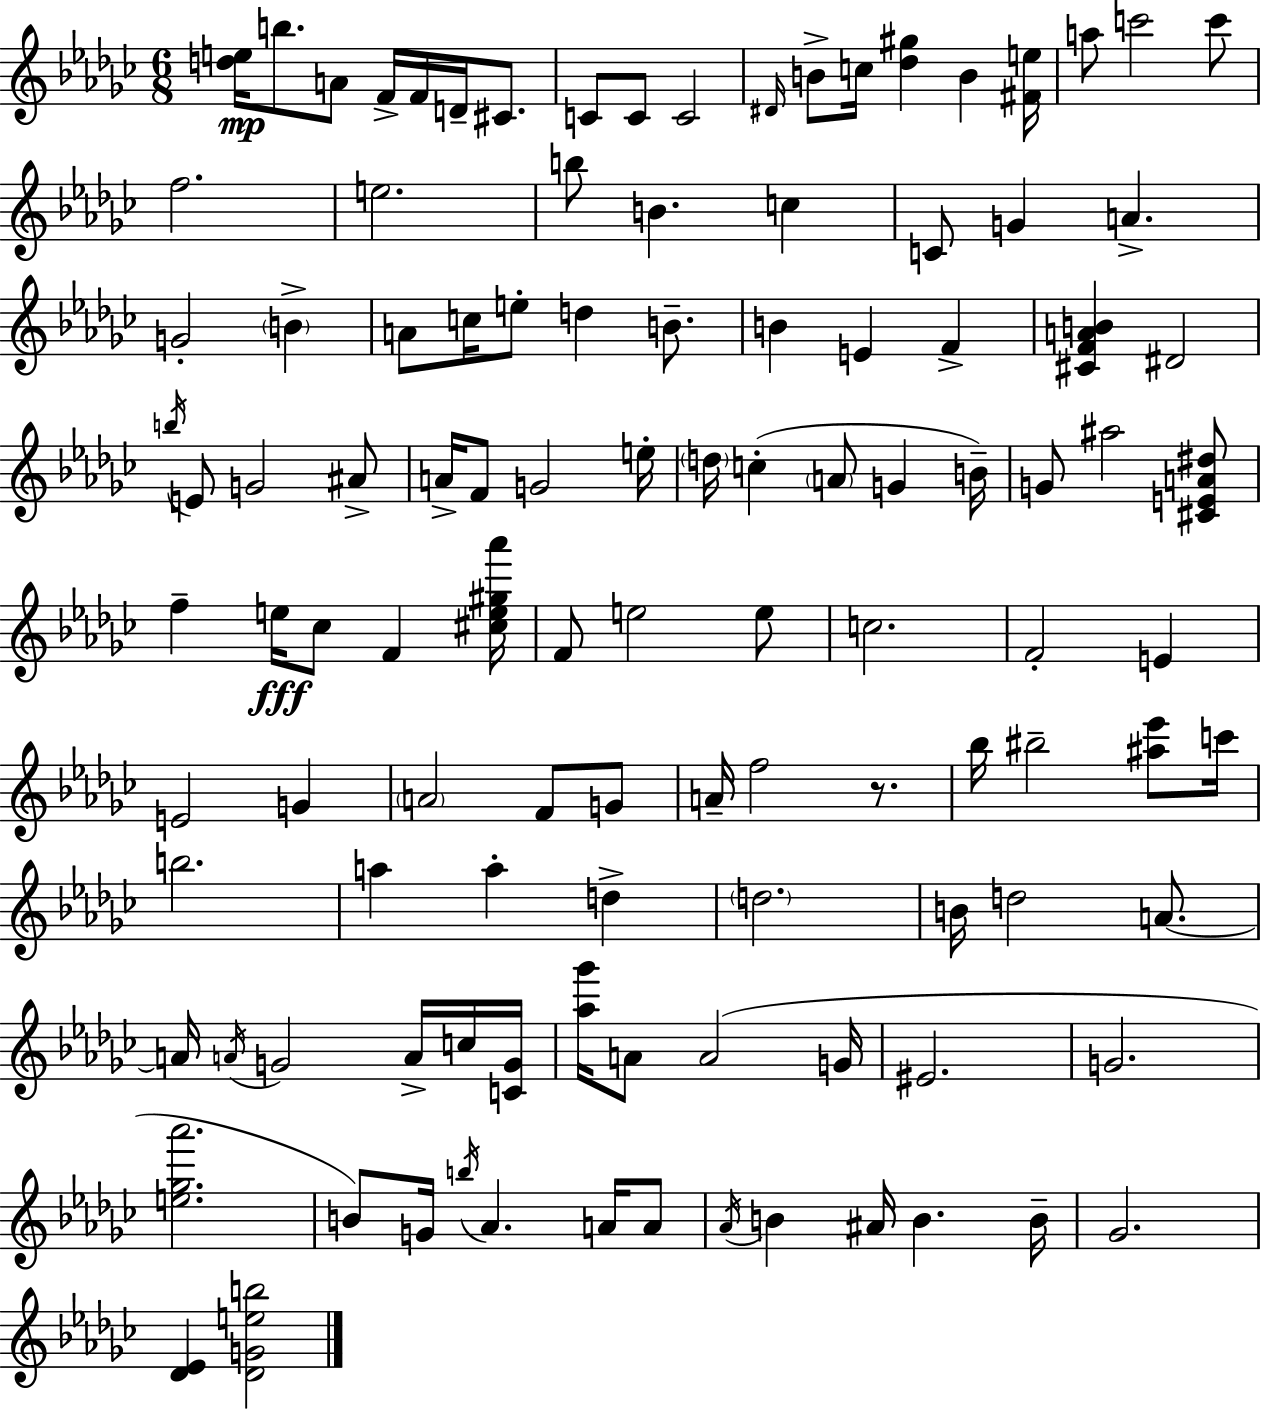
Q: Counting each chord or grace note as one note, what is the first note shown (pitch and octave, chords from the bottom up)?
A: [D5,E5]